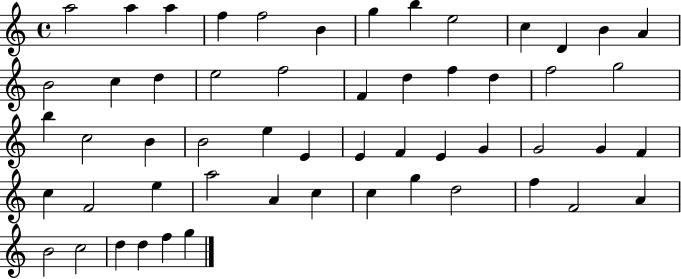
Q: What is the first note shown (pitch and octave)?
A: A5